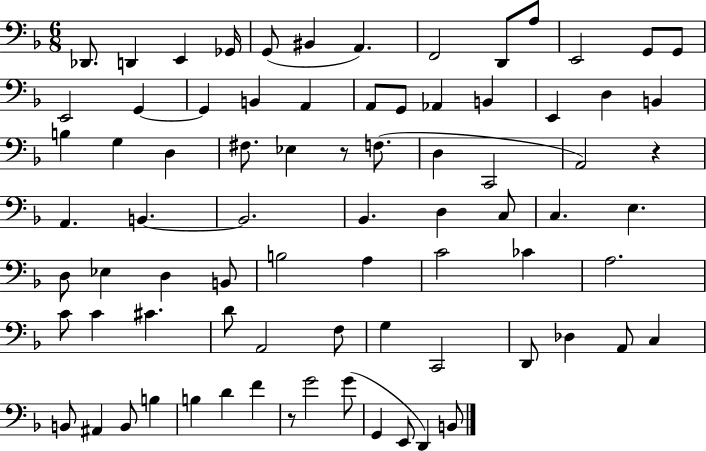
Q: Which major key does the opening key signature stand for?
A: F major